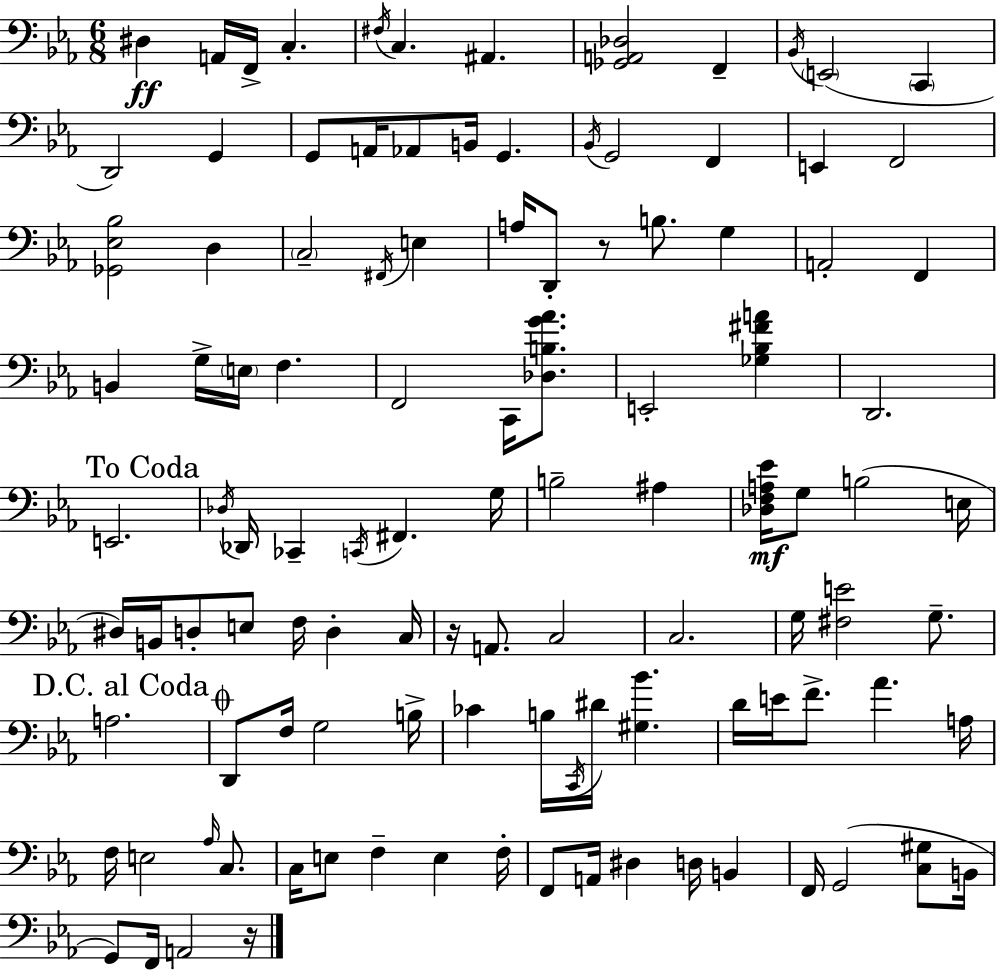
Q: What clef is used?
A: bass